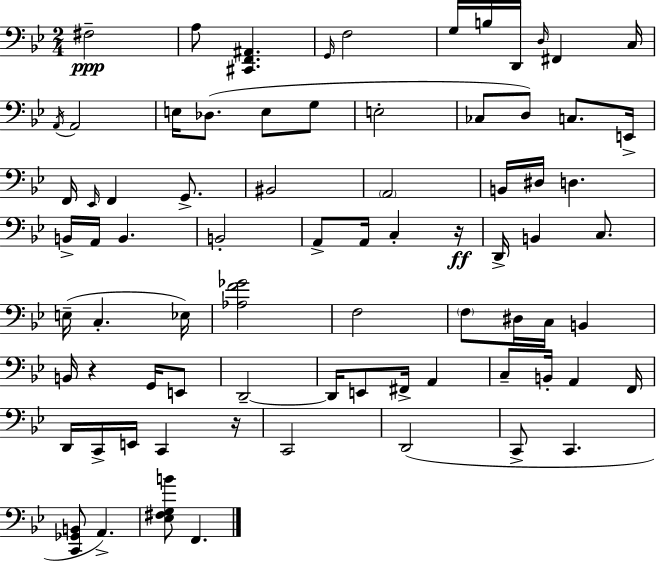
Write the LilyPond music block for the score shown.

{
  \clef bass
  \numericTimeSignature
  \time 2/4
  \key g \minor
  fis2--\ppp | a8 <cis, f, ais,>4. | \grace { g,16 } f2 | g16 b16 d,16 \grace { d16 } fis,4 c16 | \break \acciaccatura { a,16 } a,2 | e16 des8.( e8 g8 | e2-. | ces8 d8) c8. e,16-> | \break f,16 \grace { ees,16 } f,4 g,8.-> | bis,2 | \parenthesize a,2 | b,16 dis16 d4. | \break b,16-> a,16 b,4. | b,2-. | a,8-> a,16 c4-. r16\ff | d,16-> b,4 c8. | \break e16--( c4.-. ees16) | <aes f' ges'>2 | f2 | \parenthesize f8 dis16 c16 b,4 | \break b,16 r4 g,16 e,8 | d,2--~ | d,16 e,8 fis,16-> a,4 | c8-- b,16-. a,4 f,16 | \break d,16 c,16-> e,16 c,4 r16 | c,2 | d,2( | c,8-> c,4. | \break <c, ges, b,>8 a,4.->) | <ees fis g b'>8 f,4. | \bar "|."
}